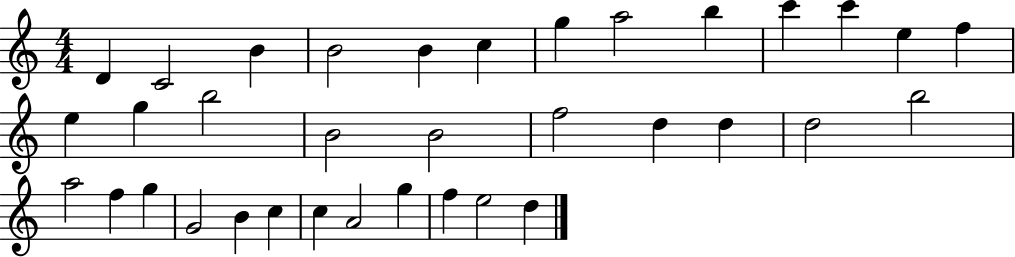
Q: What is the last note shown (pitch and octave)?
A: D5